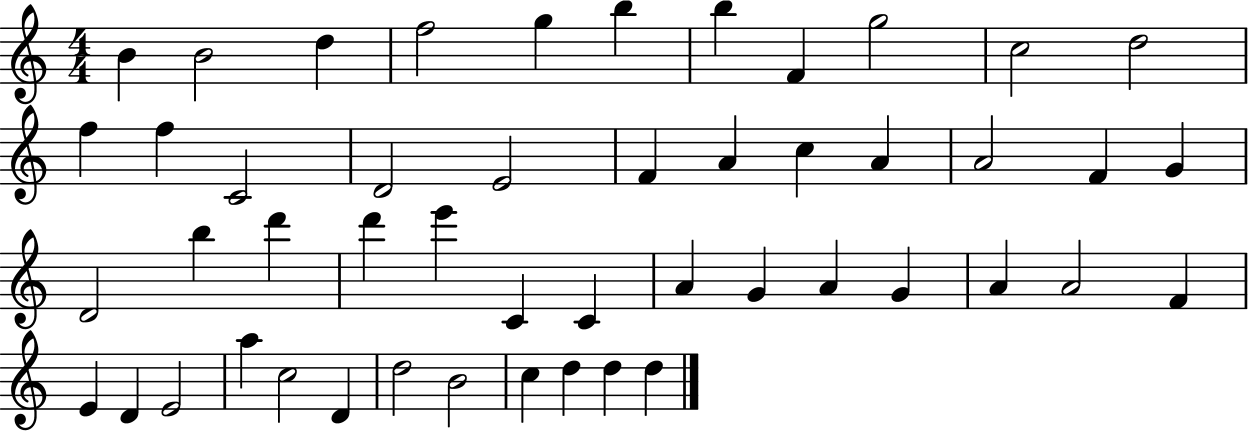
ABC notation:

X:1
T:
M:4/4
L:1/8
K:C
B2 B4 d2 | f4 g2 b2 | b2 F2 g4 | c4 d4 |
f2 f2 C4 | D4 E4 | F2 A2 c2 A2 | A4 F2 G2 |
D4 b2 d'2 | d'2 e'2 C2 C2 | A2 G2 A2 G2 | A2 A4 F2 |
E2 D2 E4 | a2 c4 D2 | d4 B4 | c2 d2 d2 d2 |]